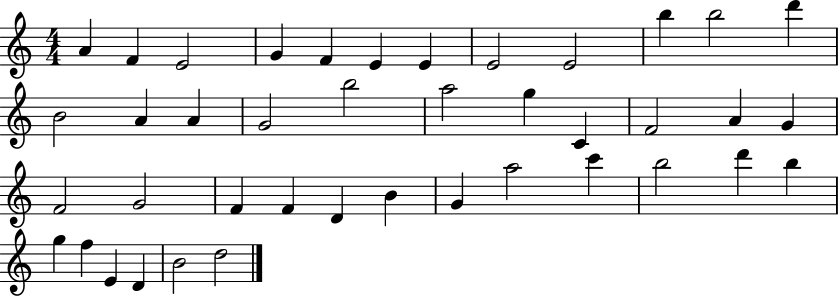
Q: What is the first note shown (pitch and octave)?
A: A4